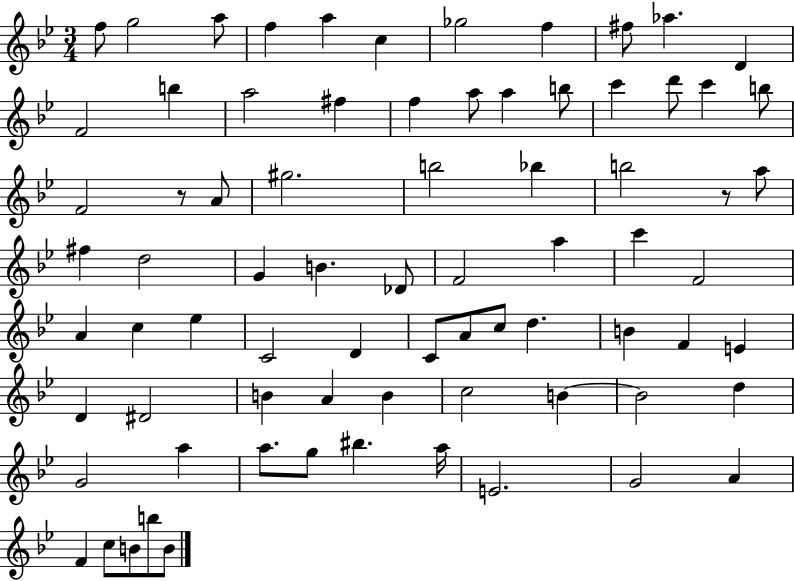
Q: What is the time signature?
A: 3/4